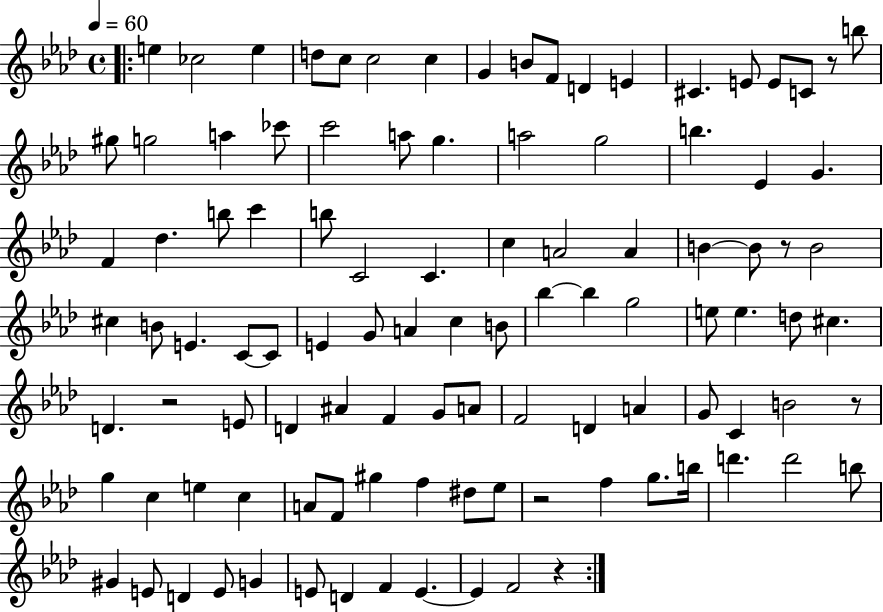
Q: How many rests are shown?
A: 6